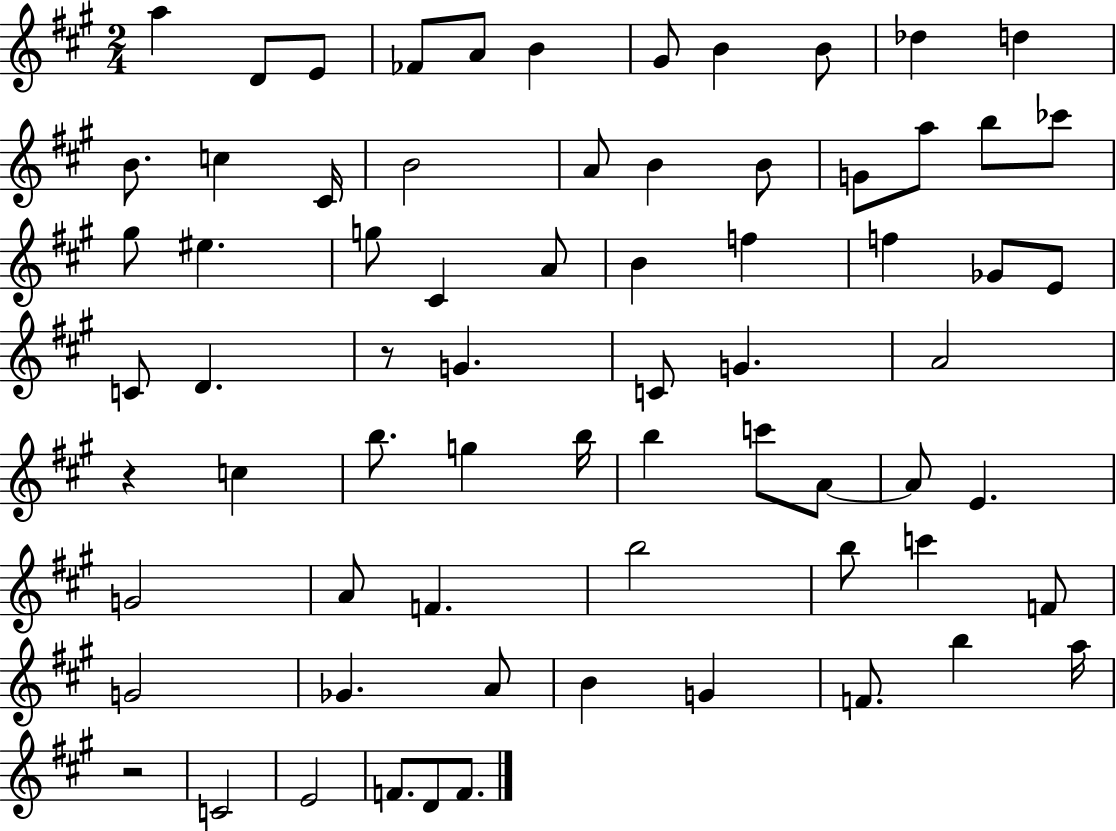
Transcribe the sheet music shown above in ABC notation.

X:1
T:
M:2/4
L:1/8
K:A
a2 D E | _F A B2 | G B2 B | _d2 =d2 |
B3/2 =c2 ^C/2 | B4 | A B2 B | =G a b _c' |
g ^e3 | =g C2 A | B2 =f2 | =f2 _G E |
=C D3 | z =G3 | =C =G3 | A4 |
z2 =c2 | b3/2 =g2 b/2 | b2 =c' A- | A E3 |
=G4 | A =F3 | b4 | b =c'2 =F |
=G4 | _G3 A | B2 =G2 | =F3/2 b2 a/2 |
z4 | =C4 | E4 | =F3/2 D =F3/2 |]